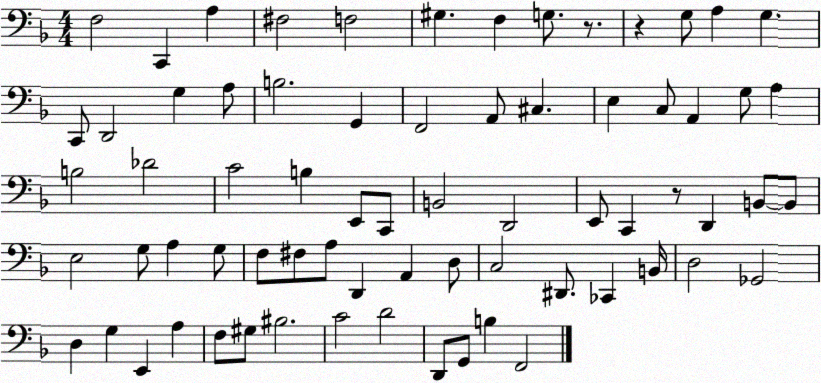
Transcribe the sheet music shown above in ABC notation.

X:1
T:
M:4/4
L:1/8
K:F clef=bass
F,4 C,,2 A,2 | ^F,4 =F,4 | ^G,3 F,2 =G,3/2 z3/2 | z2 G, A,2 G,3 |
C,, D,,4 G,2 A, | =B,6 G,,2 | F,,4 A,, ^C,3 | E,2 C, A,,2 G, A,2 |
=B,4 _D4 | C4 =B,2 E,, C,, | =B,,4 D,,4 | E,, C,,2 z D,,2 =B,,- =B,, |
E,4 G, A,2 G, | F, ^F, A, D,,2 A,,2 D, | C,4 ^D,,3/2 _C,,2 =B,,/2 | D,4 _G,,4 |
D,2 G,2 E,,2 A,2 | F, ^G, ^B,6 | C4 D4 | D,, G,, =B,2 F,,4 |]